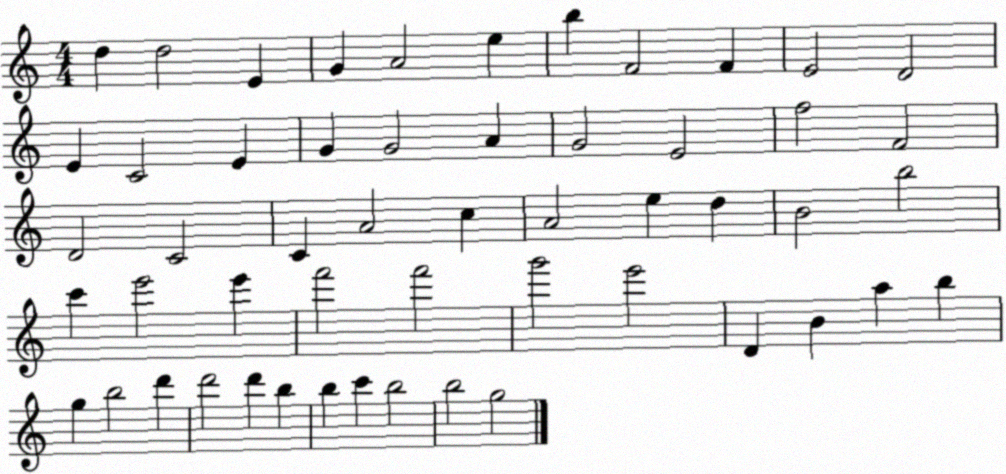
X:1
T:
M:4/4
L:1/8
K:C
d2 d4 E2 | G2 A4 e2 | b2 F4 F2 | E4 D4 |
E2 C4 E2 | G2 G4 A2 | G4 E4 | f4 F4 |
D4 C4 | C2 A4 c2 | A4 e2 d2 | B4 b4 |
c'2 e'4 e'2 | f'4 f'4 | g'4 e'4 | D2 B2 a2 b2 |
g2 b4 d'2 | d'4 d'2 b2 | b2 c'2 b4 | b4 g4 |]